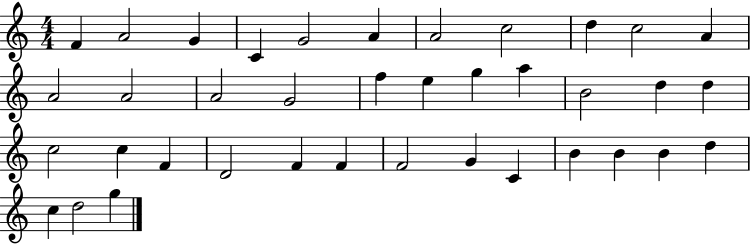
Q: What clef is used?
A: treble